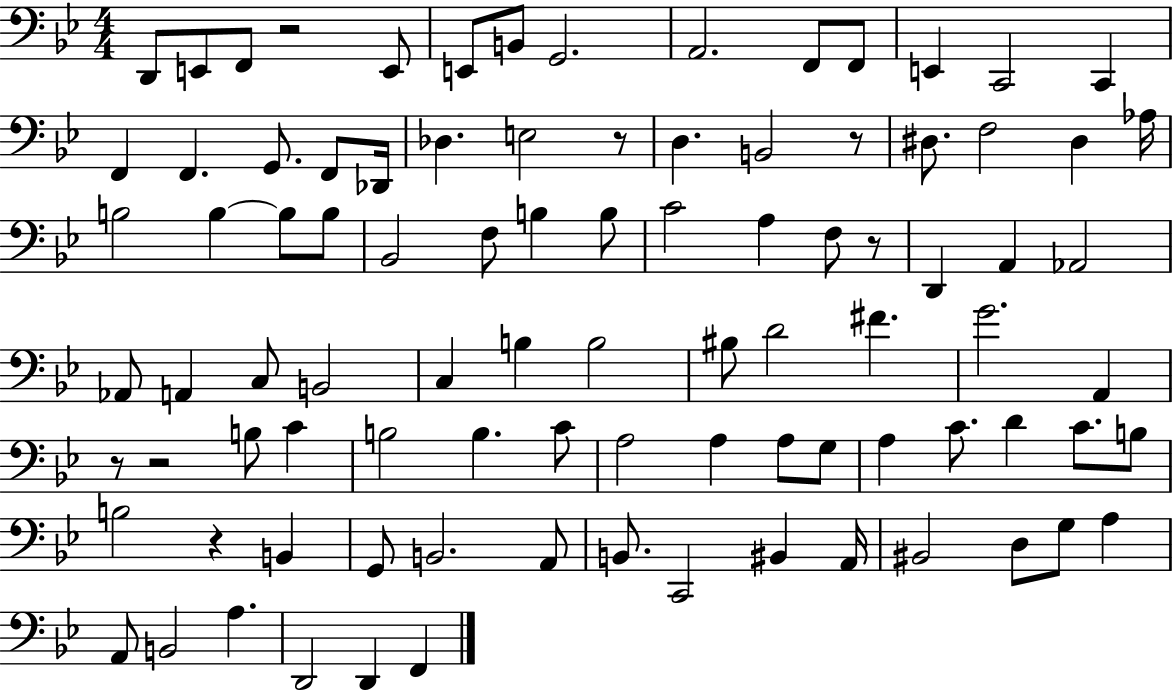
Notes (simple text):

D2/e E2/e F2/e R/h E2/e E2/e B2/e G2/h. A2/h. F2/e F2/e E2/q C2/h C2/q F2/q F2/q. G2/e. F2/e Db2/s Db3/q. E3/h R/e D3/q. B2/h R/e D#3/e. F3/h D#3/q Ab3/s B3/h B3/q B3/e B3/e Bb2/h F3/e B3/q B3/e C4/h A3/q F3/e R/e D2/q A2/q Ab2/h Ab2/e A2/q C3/e B2/h C3/q B3/q B3/h B#3/e D4/h F#4/q. G4/h. A2/q R/e R/h B3/e C4/q B3/h B3/q. C4/e A3/h A3/q A3/e G3/e A3/q C4/e. D4/q C4/e. B3/e B3/h R/q B2/q G2/e B2/h. A2/e B2/e. C2/h B#2/q A2/s B#2/h D3/e G3/e A3/q A2/e B2/h A3/q. D2/h D2/q F2/q